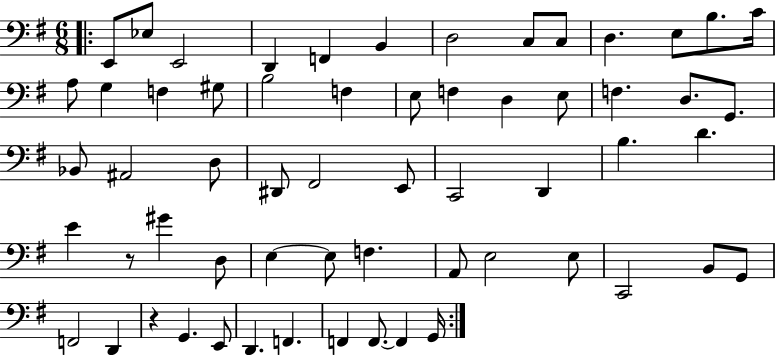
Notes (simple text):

E2/e Eb3/e E2/h D2/q F2/q B2/q D3/h C3/e C3/e D3/q. E3/e B3/e. C4/s A3/e G3/q F3/q G#3/e B3/h F3/q E3/e F3/q D3/q E3/e F3/q. D3/e. G2/e. Bb2/e A#2/h D3/e D#2/e F#2/h E2/e C2/h D2/q B3/q. D4/q. E4/q R/e G#4/q D3/e E3/q E3/e F3/q. A2/e E3/h E3/e C2/h B2/e G2/e F2/h D2/q R/q G2/q. E2/e D2/q. F2/q. F2/q F2/e. F2/q G2/s